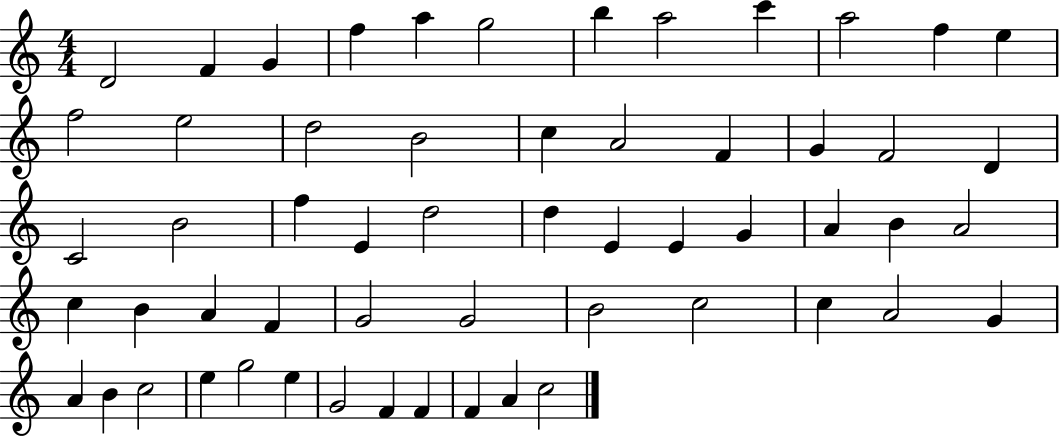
D4/h F4/q G4/q F5/q A5/q G5/h B5/q A5/h C6/q A5/h F5/q E5/q F5/h E5/h D5/h B4/h C5/q A4/h F4/q G4/q F4/h D4/q C4/h B4/h F5/q E4/q D5/h D5/q E4/q E4/q G4/q A4/q B4/q A4/h C5/q B4/q A4/q F4/q G4/h G4/h B4/h C5/h C5/q A4/h G4/q A4/q B4/q C5/h E5/q G5/h E5/q G4/h F4/q F4/q F4/q A4/q C5/h